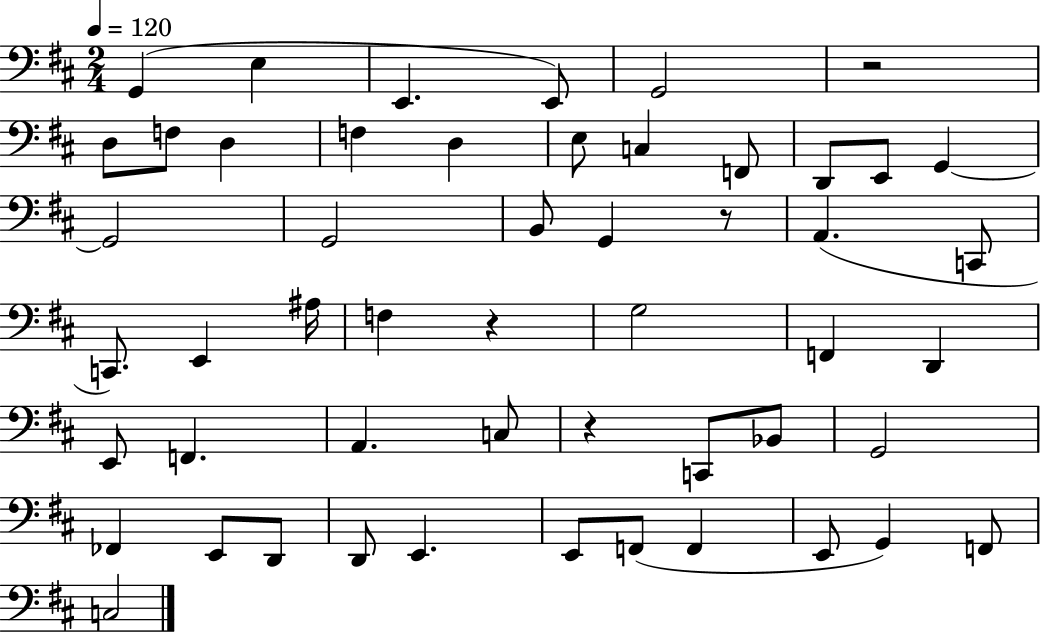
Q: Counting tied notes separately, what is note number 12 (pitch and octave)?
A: C3